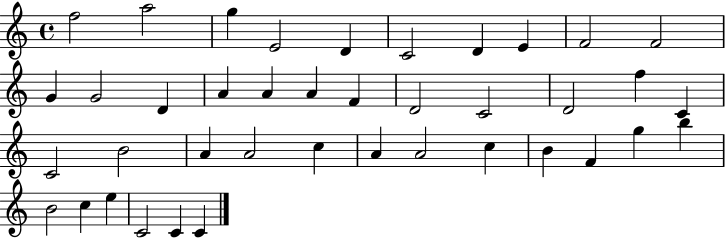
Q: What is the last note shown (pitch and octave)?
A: C4